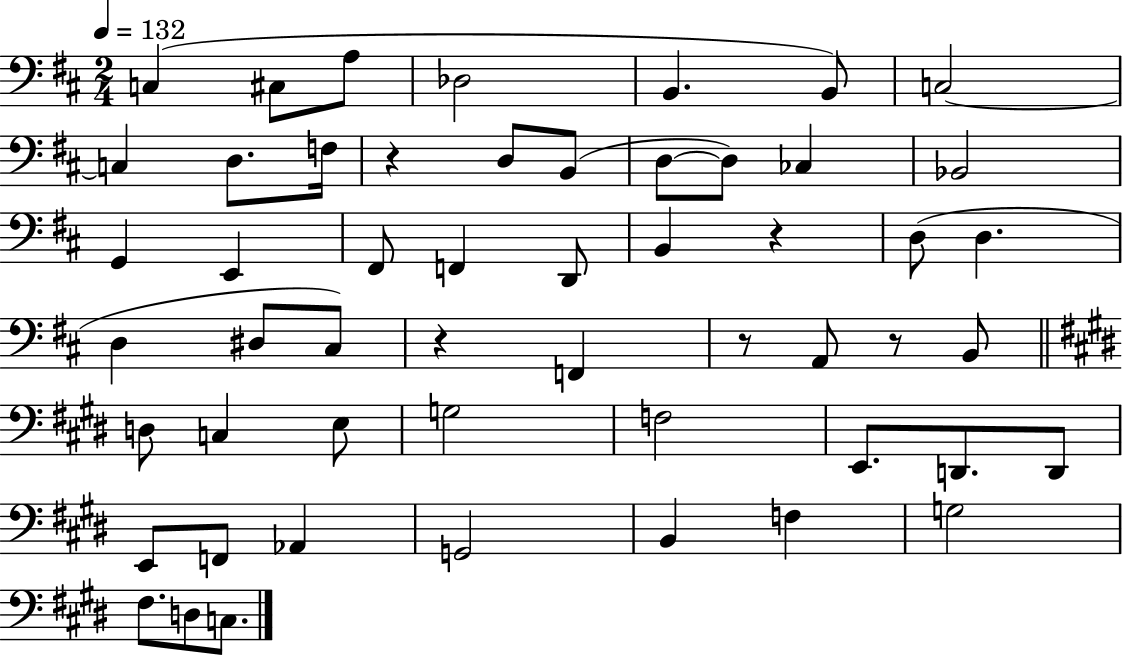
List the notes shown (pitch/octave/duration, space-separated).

C3/q C#3/e A3/e Db3/h B2/q. B2/e C3/h C3/q D3/e. F3/s R/q D3/e B2/e D3/e D3/e Cb3/q Bb2/h G2/q E2/q F#2/e F2/q D2/e B2/q R/q D3/e D3/q. D3/q D#3/e C#3/e R/q F2/q R/e A2/e R/e B2/e D3/e C3/q E3/e G3/h F3/h E2/e. D2/e. D2/e E2/e F2/e Ab2/q G2/h B2/q F3/q G3/h F#3/e. D3/e C3/e.